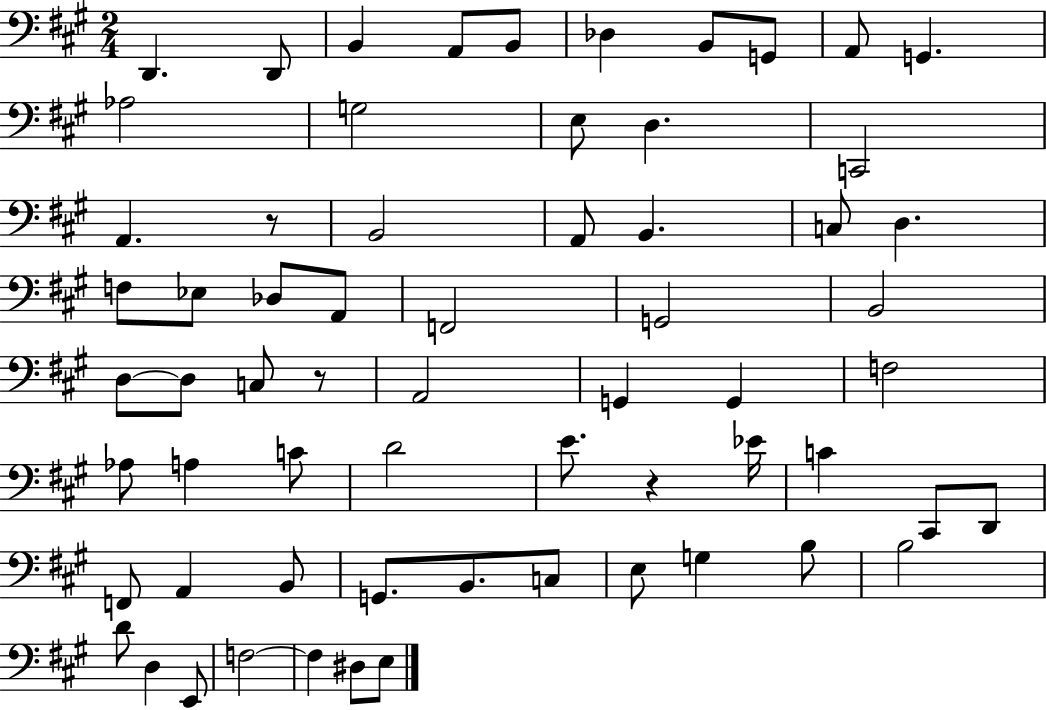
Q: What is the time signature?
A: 2/4